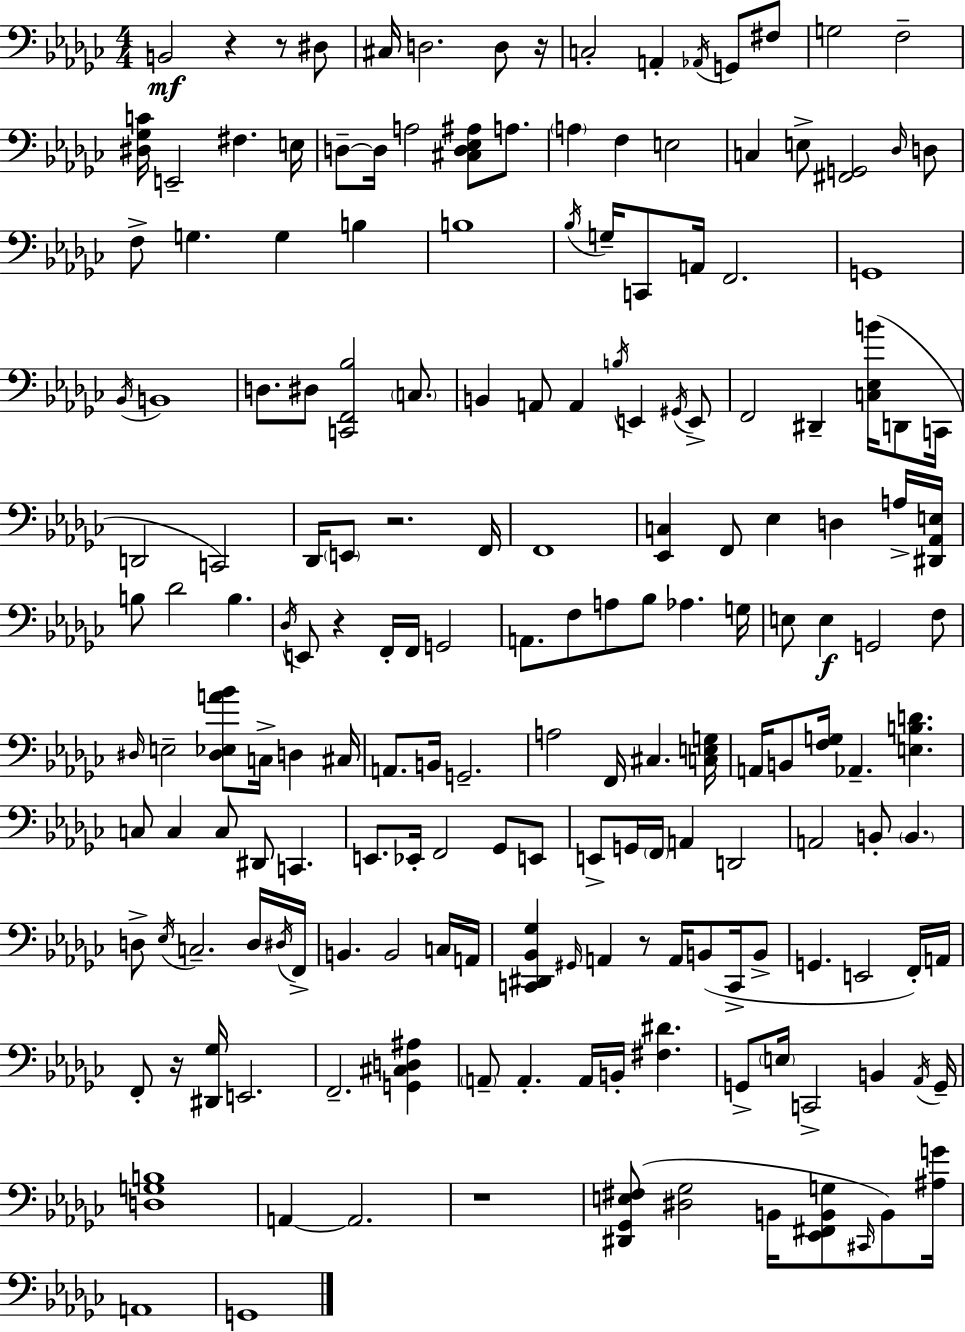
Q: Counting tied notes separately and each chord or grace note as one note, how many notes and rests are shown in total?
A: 181